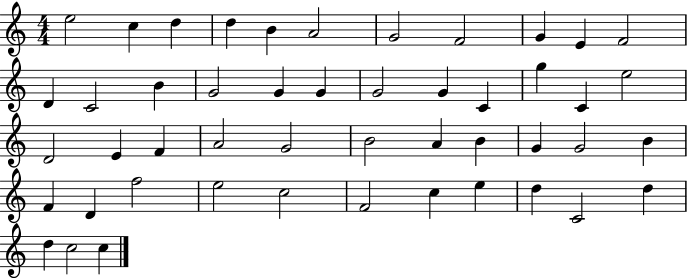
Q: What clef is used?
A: treble